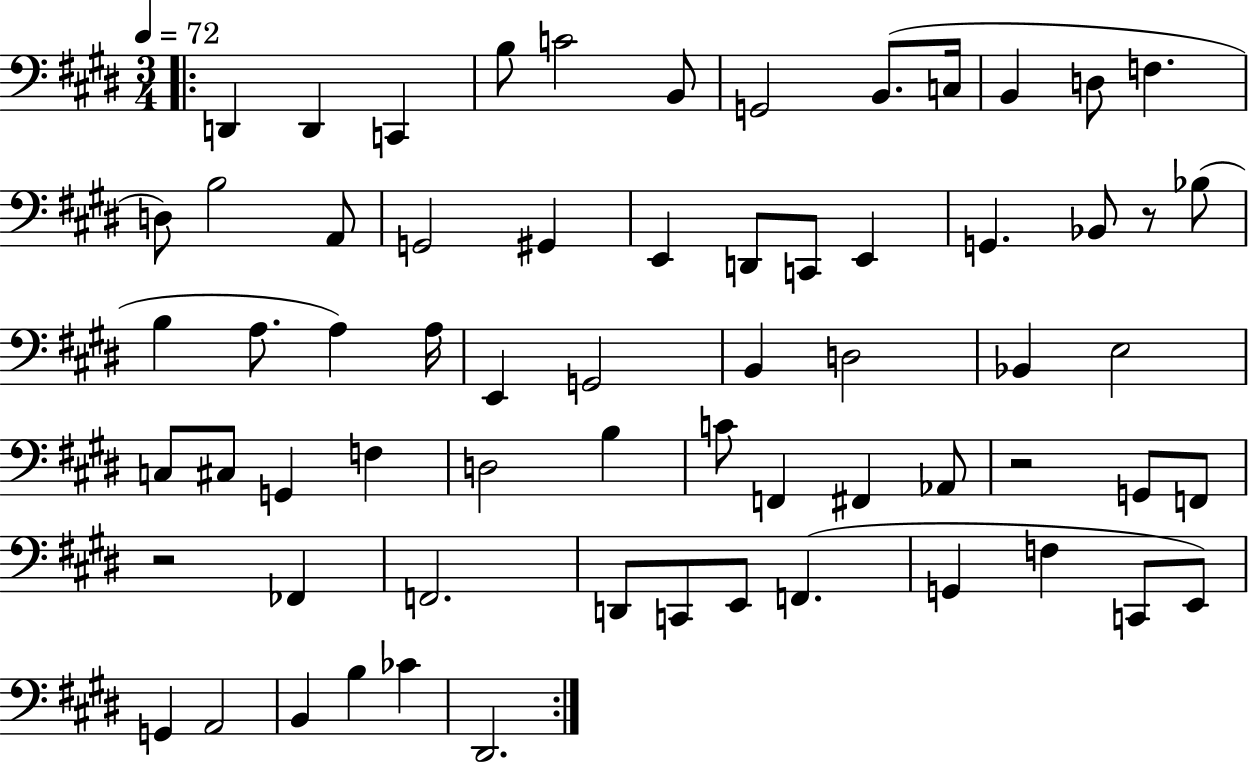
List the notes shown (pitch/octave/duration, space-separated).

D2/q D2/q C2/q B3/e C4/h B2/e G2/h B2/e. C3/s B2/q D3/e F3/q. D3/e B3/h A2/e G2/h G#2/q E2/q D2/e C2/e E2/q G2/q. Bb2/e R/e Bb3/e B3/q A3/e. A3/q A3/s E2/q G2/h B2/q D3/h Bb2/q E3/h C3/e C#3/e G2/q F3/q D3/h B3/q C4/e F2/q F#2/q Ab2/e R/h G2/e F2/e R/h Fb2/q F2/h. D2/e C2/e E2/e F2/q. G2/q F3/q C2/e E2/e G2/q A2/h B2/q B3/q Cb4/q D#2/h.